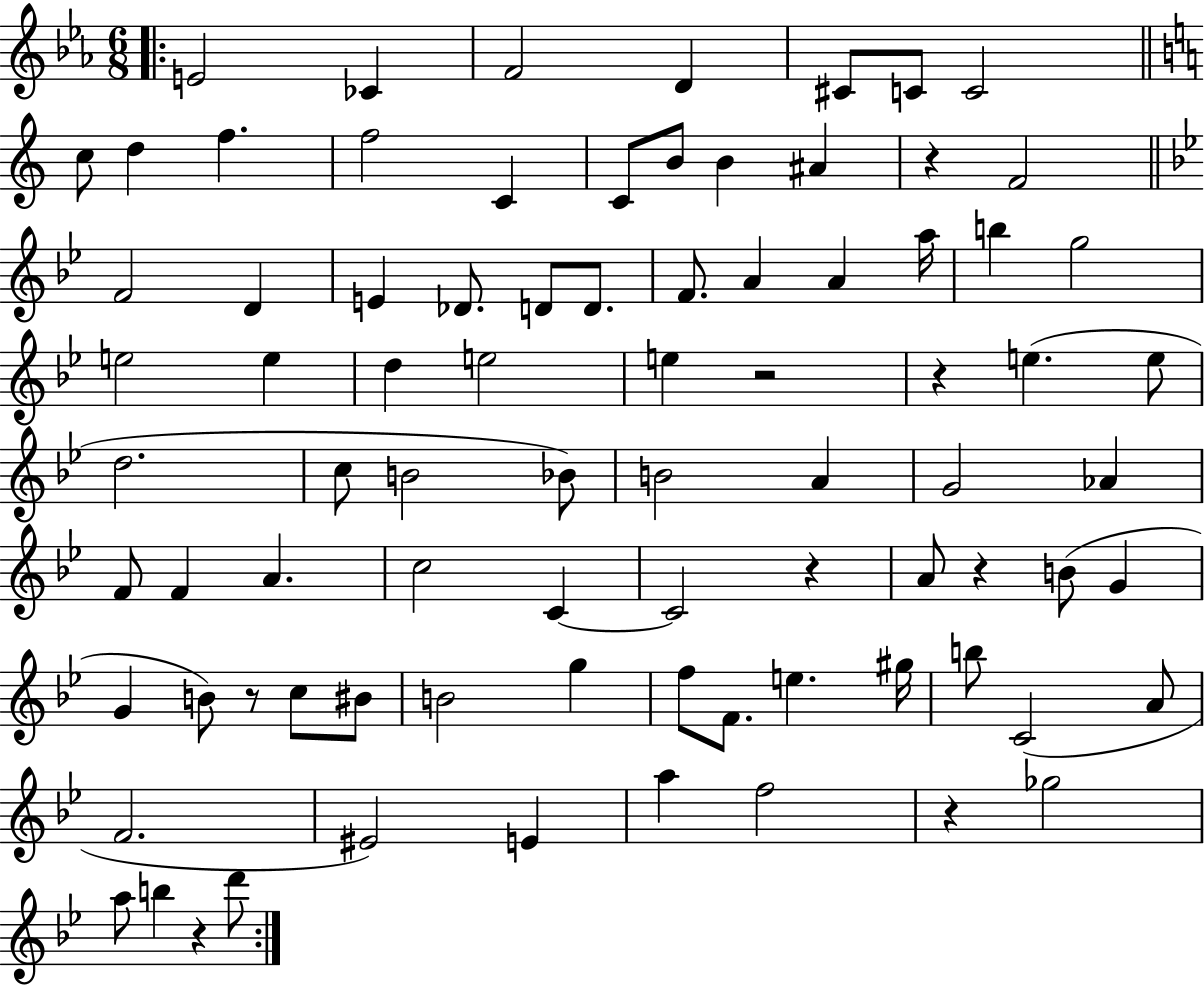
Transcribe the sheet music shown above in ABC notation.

X:1
T:
M:6/8
L:1/8
K:Eb
|: =E4 _C2 | F4 D2 | ^C =C =C4 ||
K:Am
c d2 f3 | f4 C2 | C B B2 ^A2 | z2 F4 ||
K:Bb
F4 D2 | =E2 _D3/2 =D =D3/2 | F3/2 A2 A2 a/2 | =b2 g4 |
=e4 =e2 | d2 =e4 | =e2 z4 | z2 (=e3 =e |
d6 | c =B4 _B) | =B4 A2 | G4 _A2 |
F F2 A3 | c4 C2- | C4 z2 | A z2 (=B G2 |
G2 =B) z c ^B | =B4 g2 | f F3/2 =e3 ^g/2 | =b (C4 A |
F6 | ^E4) =E2 | a2 f4 | z2 _g4 |
a =b2 z2 d' :|